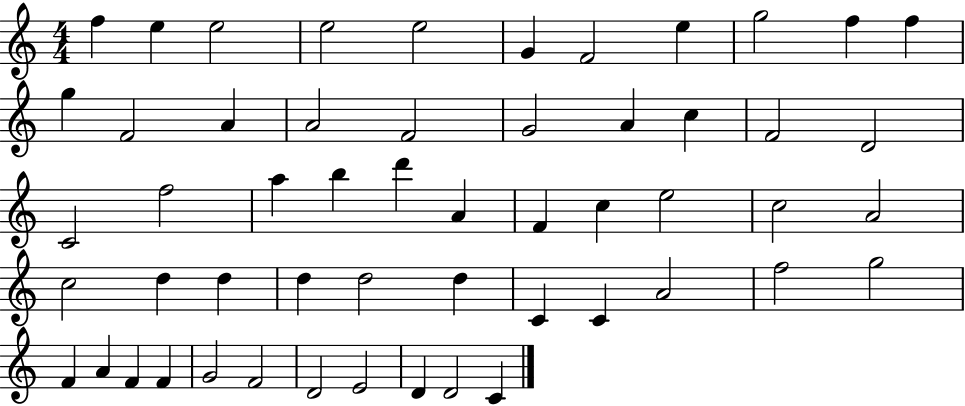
F5/q E5/q E5/h E5/h E5/h G4/q F4/h E5/q G5/h F5/q F5/q G5/q F4/h A4/q A4/h F4/h G4/h A4/q C5/q F4/h D4/h C4/h F5/h A5/q B5/q D6/q A4/q F4/q C5/q E5/h C5/h A4/h C5/h D5/q D5/q D5/q D5/h D5/q C4/q C4/q A4/h F5/h G5/h F4/q A4/q F4/q F4/q G4/h F4/h D4/h E4/h D4/q D4/h C4/q